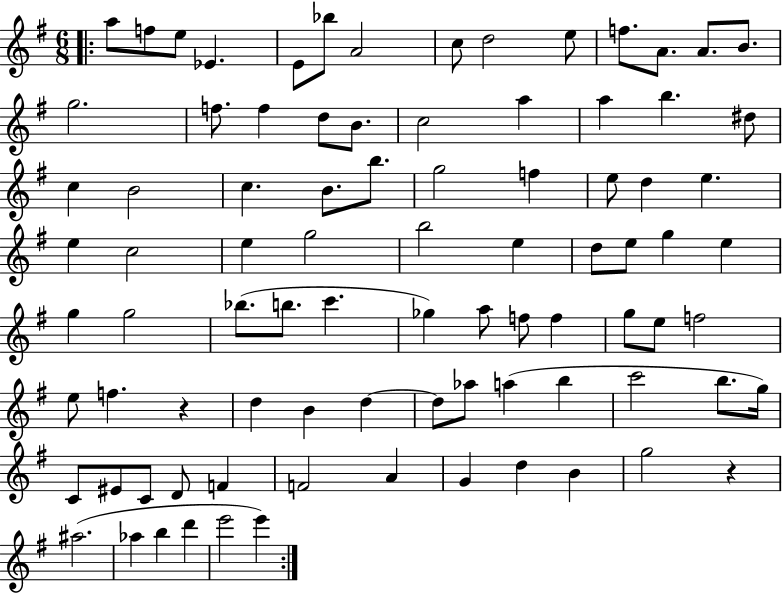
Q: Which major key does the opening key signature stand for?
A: G major